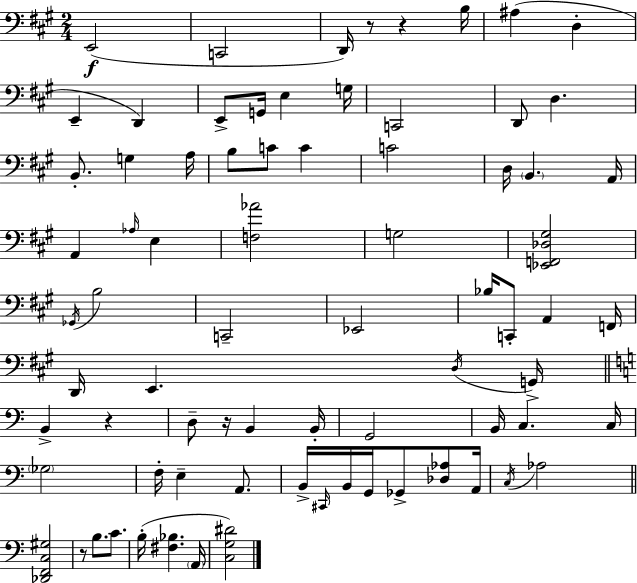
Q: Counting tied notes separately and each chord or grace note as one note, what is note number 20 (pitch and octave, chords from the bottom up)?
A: C4